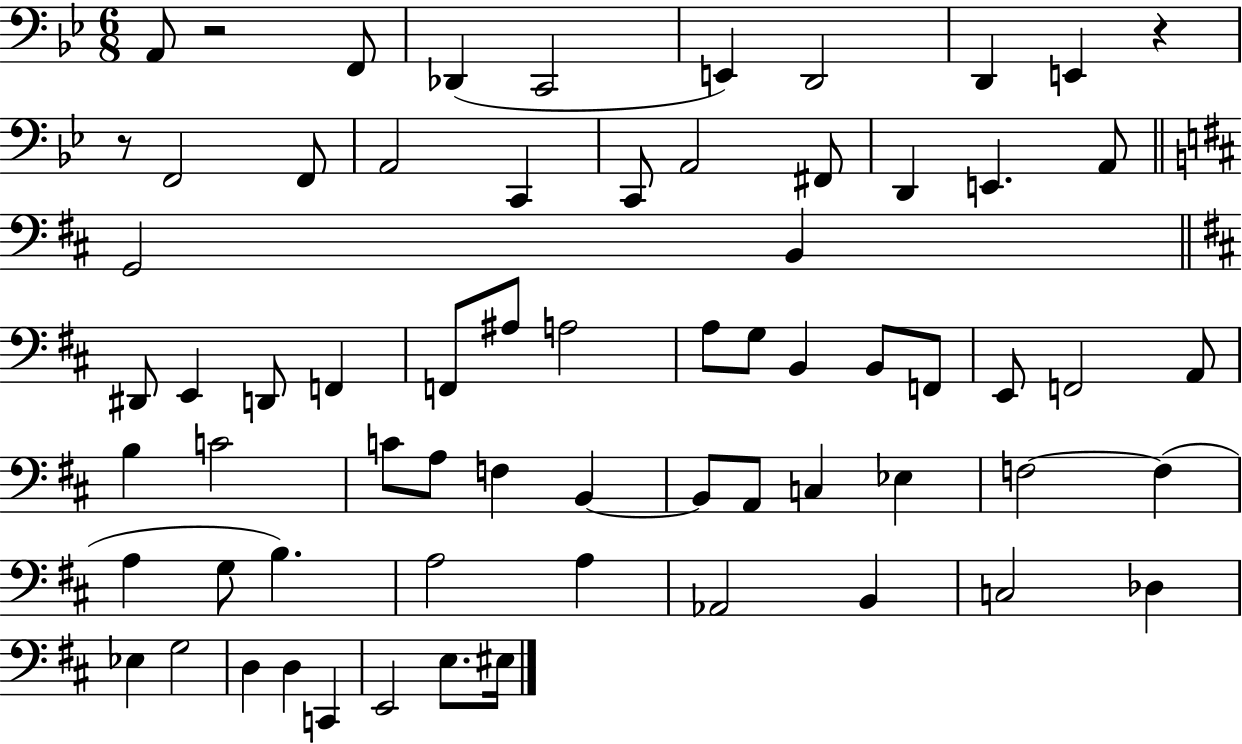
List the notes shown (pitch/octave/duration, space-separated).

A2/e R/h F2/e Db2/q C2/h E2/q D2/h D2/q E2/q R/q R/e F2/h F2/e A2/h C2/q C2/e A2/h F#2/e D2/q E2/q. A2/e G2/h B2/q D#2/e E2/q D2/e F2/q F2/e A#3/e A3/h A3/e G3/e B2/q B2/e F2/e E2/e F2/h A2/e B3/q C4/h C4/e A3/e F3/q B2/q B2/e A2/e C3/q Eb3/q F3/h F3/q A3/q G3/e B3/q. A3/h A3/q Ab2/h B2/q C3/h Db3/q Eb3/q G3/h D3/q D3/q C2/q E2/h E3/e. E#3/s